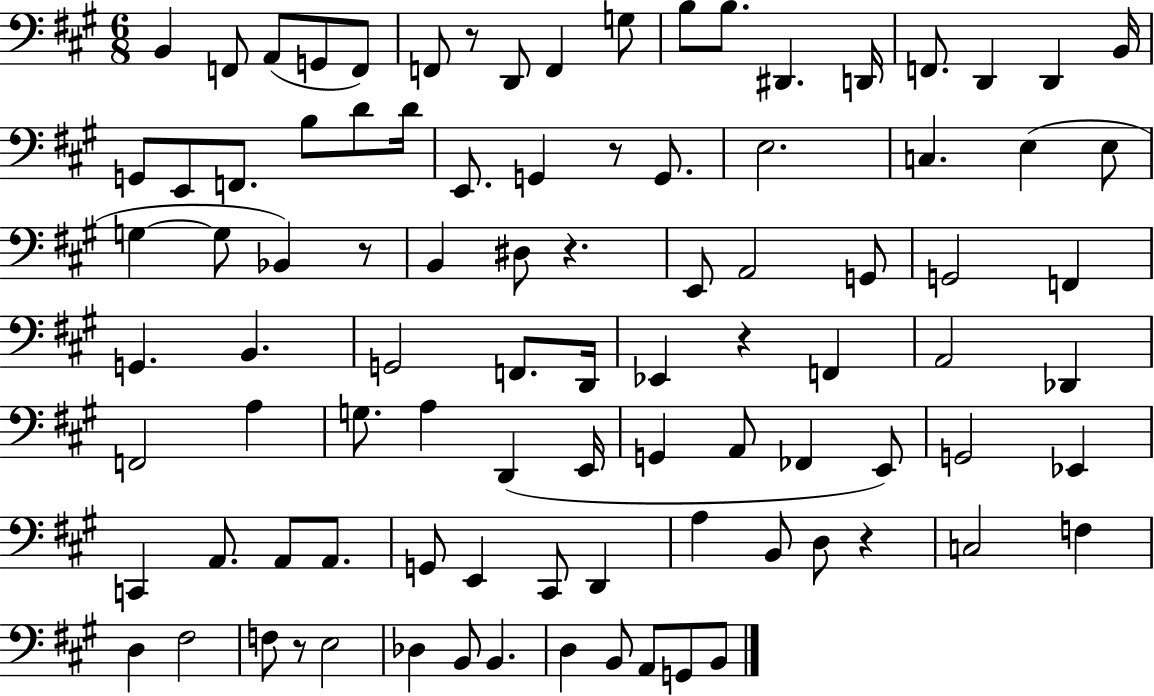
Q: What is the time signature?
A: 6/8